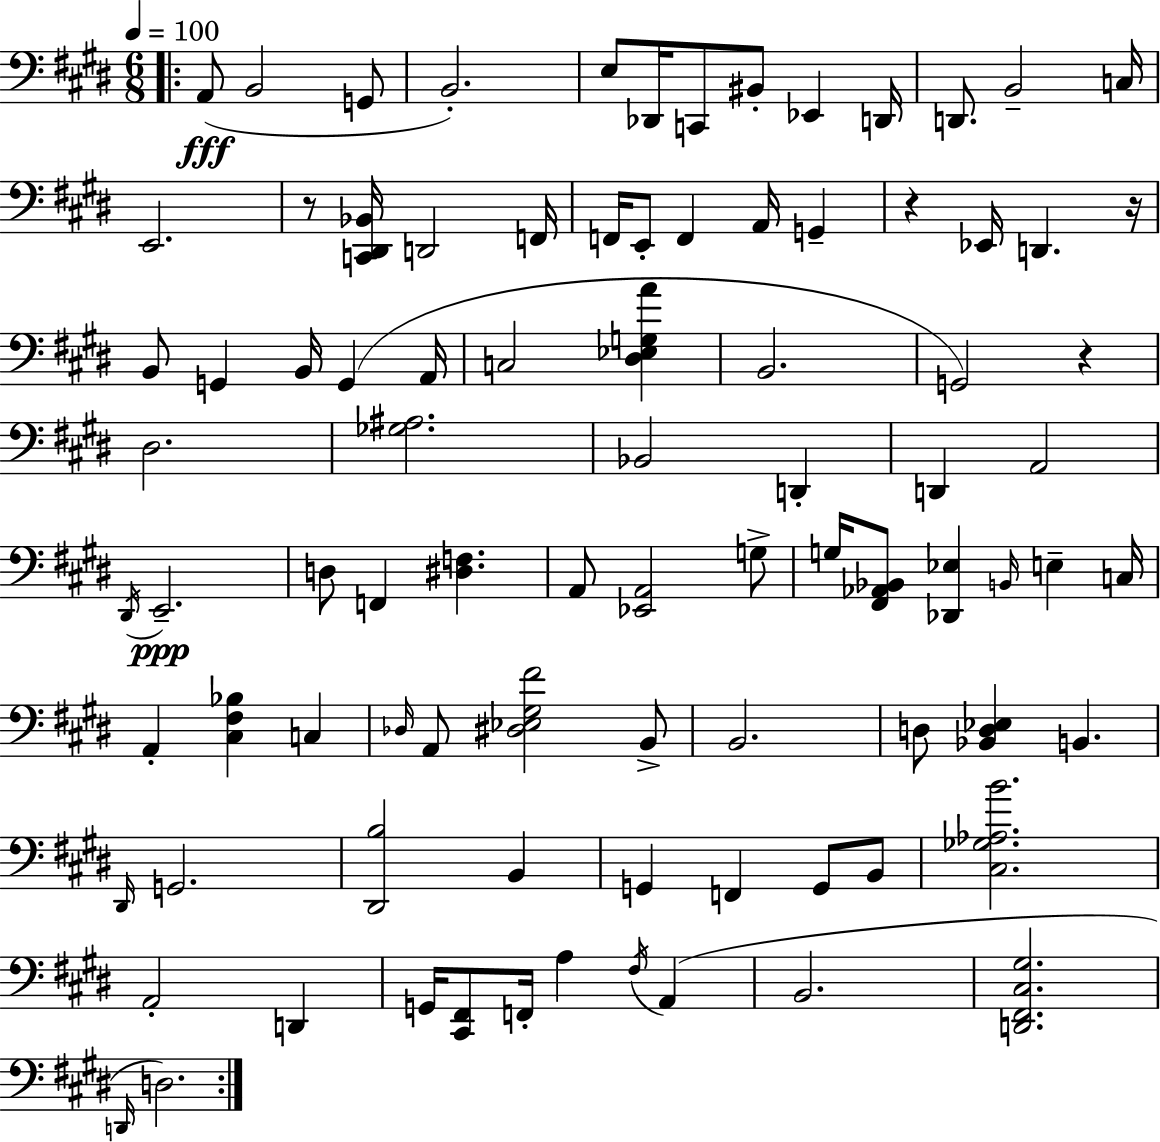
A2/e B2/h G2/e B2/h. E3/e Db2/s C2/e B#2/e Eb2/q D2/s D2/e. B2/h C3/s E2/h. R/e [C2,D#2,Bb2]/s D2/h F2/s F2/s E2/e F2/q A2/s G2/q R/q Eb2/s D2/q. R/s B2/e G2/q B2/s G2/q A2/s C3/h [D#3,Eb3,G3,A4]/q B2/h. G2/h R/q D#3/h. [Gb3,A#3]/h. Bb2/h D2/q D2/q A2/h {D#2/s} E2/h. D3/e F2/q [D#3,F3]/q. A2/e [Eb2,A2]/h G3/e G3/s [F#2,Ab2,Bb2]/e [Db2,Eb3]/q {B2/s} E3/q C3/s A2/q [C#3,F#3,Bb3]/q C3/q {Db3/s} A2/e [D#3,Eb3,G#3,F#4]/h B2/e B2/h. D3/e [Bb2,D3,Eb3]/q B2/q. {D#2/s} G2/h. [D#2,B3]/h B2/q G2/q F2/q G2/e B2/e [C#3,Gb3,Ab3,B4]/h. A2/h D2/q G2/s [C#2,F#2]/e F2/s A3/q {F#3/s} A2/q B2/h. [D2,F#2,C#3,G#3]/h. {D2/s} D3/h.